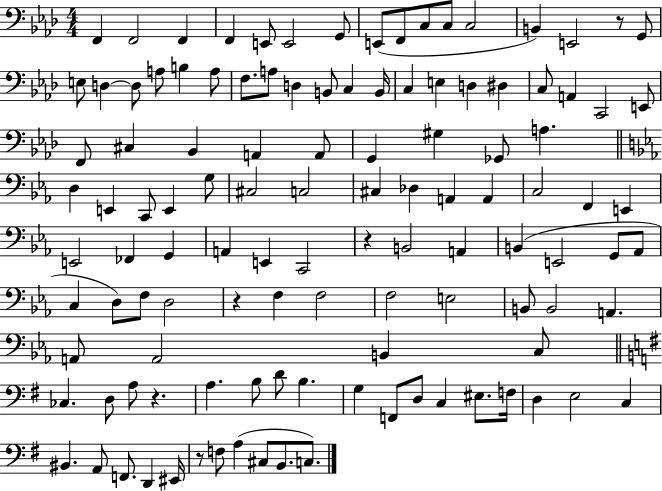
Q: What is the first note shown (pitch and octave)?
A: F2